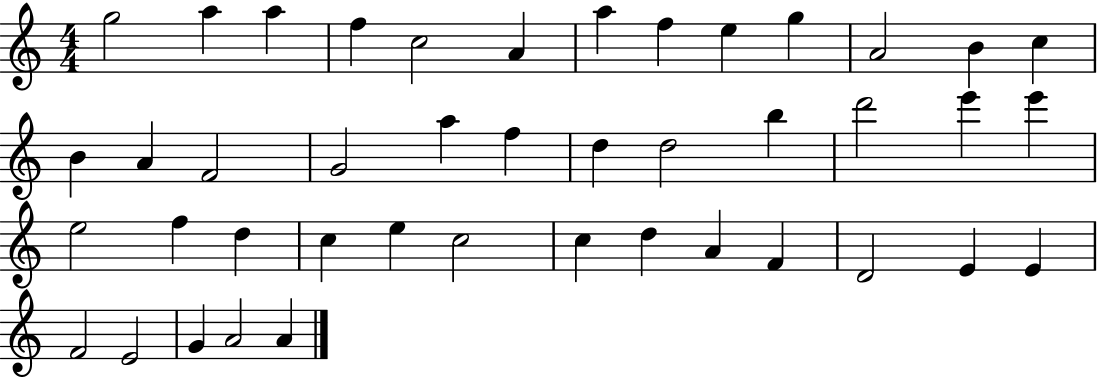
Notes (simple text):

G5/h A5/q A5/q F5/q C5/h A4/q A5/q F5/q E5/q G5/q A4/h B4/q C5/q B4/q A4/q F4/h G4/h A5/q F5/q D5/q D5/h B5/q D6/h E6/q E6/q E5/h F5/q D5/q C5/q E5/q C5/h C5/q D5/q A4/q F4/q D4/h E4/q E4/q F4/h E4/h G4/q A4/h A4/q